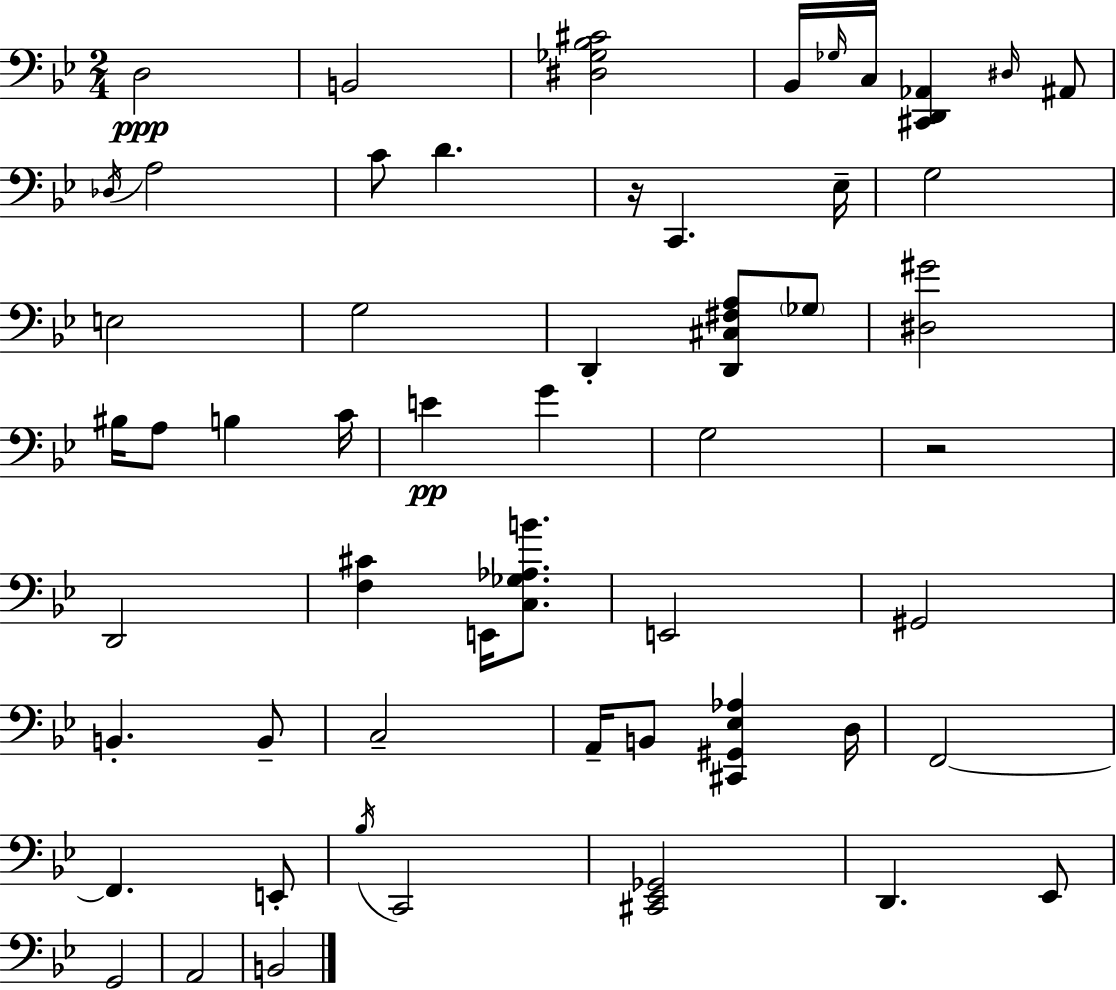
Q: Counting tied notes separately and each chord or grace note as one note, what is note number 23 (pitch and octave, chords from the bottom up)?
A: B#3